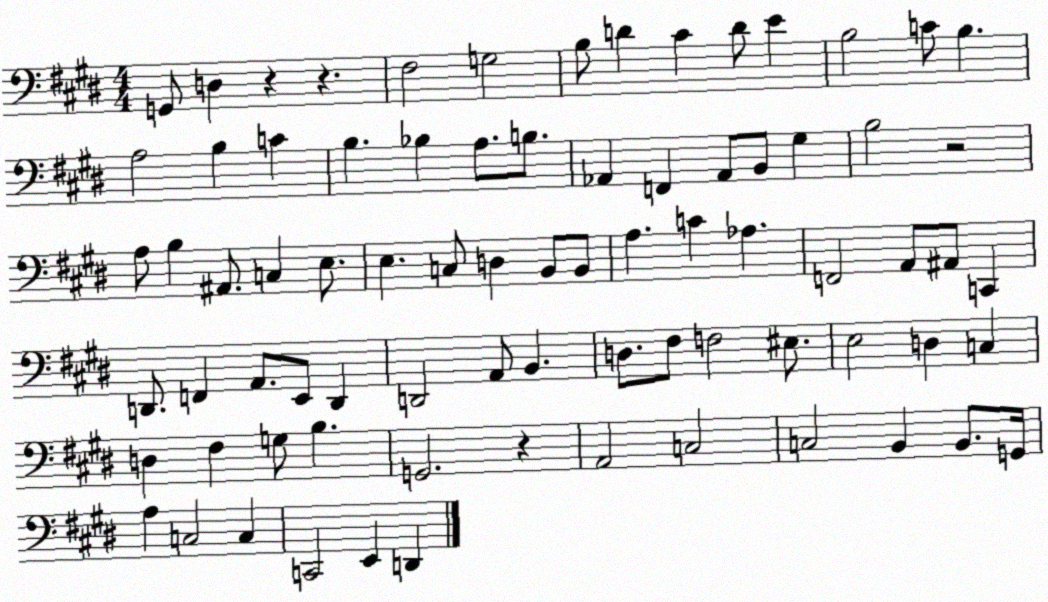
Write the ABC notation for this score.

X:1
T:
M:4/4
L:1/8
K:E clef=bass
=G,, =D,2 z2 z3 | F,4 =G,4 | B, =D2 C2 =D E2 | B,4 =C B,3 |
A,4 B,2 =C2 | B,3 _B,2 A,3/2 =B,3/2 | _A,,2 =F,,2 _A,, B,, G,2 | B,4 z4 |
A, B,2 ^A,,3/2 =C,2 E,3/2 | E,3 =C, =D,2 B,, B,, | A,3 =C2 _A,3 | =F,,4 A,, ^A,, =C,,2 |
=D,,3/2 =F,,2 A,,3/2 E,, =D,,2 | =D,,4 A,, B,,3 | =D,3/2 F, =F,4 ^E,3/2 | E,4 =D,2 =C,2 |
=D,2 F,2 =G, B,3 | =G,,6 z2 | A,,4 =C,4 | =C,4 B,,2 B,,3/2 =G,,/2 |
A,2 =C,4 =C,2 | =C,,4 E,,2 =D,,2 |]